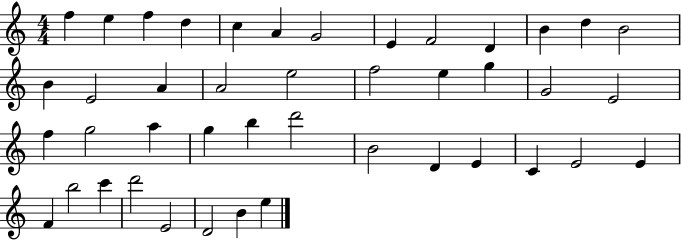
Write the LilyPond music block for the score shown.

{
  \clef treble
  \numericTimeSignature
  \time 4/4
  \key c \major
  f''4 e''4 f''4 d''4 | c''4 a'4 g'2 | e'4 f'2 d'4 | b'4 d''4 b'2 | \break b'4 e'2 a'4 | a'2 e''2 | f''2 e''4 g''4 | g'2 e'2 | \break f''4 g''2 a''4 | g''4 b''4 d'''2 | b'2 d'4 e'4 | c'4 e'2 e'4 | \break f'4 b''2 c'''4 | d'''2 e'2 | d'2 b'4 e''4 | \bar "|."
}